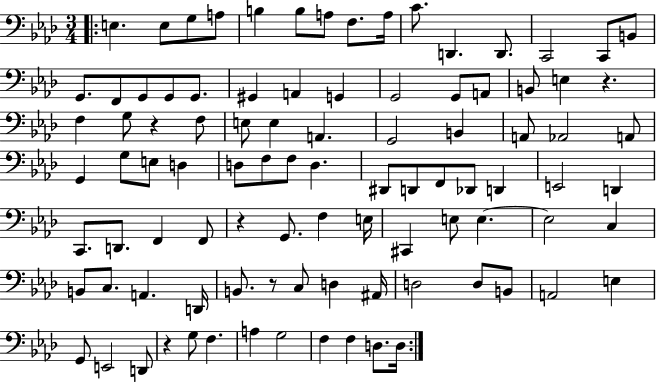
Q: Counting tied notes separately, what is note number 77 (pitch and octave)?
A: B2